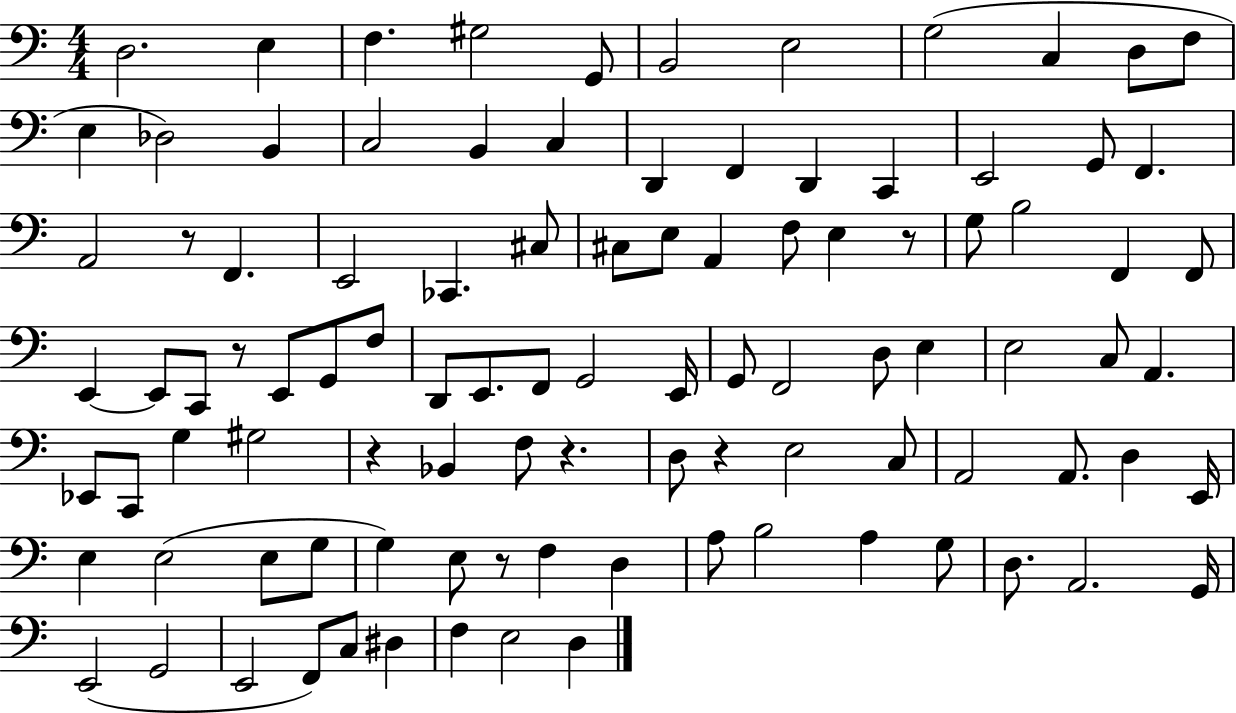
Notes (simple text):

D3/h. E3/q F3/q. G#3/h G2/e B2/h E3/h G3/h C3/q D3/e F3/e E3/q Db3/h B2/q C3/h B2/q C3/q D2/q F2/q D2/q C2/q E2/h G2/e F2/q. A2/h R/e F2/q. E2/h Cb2/q. C#3/e C#3/e E3/e A2/q F3/e E3/q R/e G3/e B3/h F2/q F2/e E2/q E2/e C2/e R/e E2/e G2/e F3/e D2/e E2/e. F2/e G2/h E2/s G2/e F2/h D3/e E3/q E3/h C3/e A2/q. Eb2/e C2/e G3/q G#3/h R/q Bb2/q F3/e R/q. D3/e R/q E3/h C3/e A2/h A2/e. D3/q E2/s E3/q E3/h E3/e G3/e G3/q E3/e R/e F3/q D3/q A3/e B3/h A3/q G3/e D3/e. A2/h. G2/s E2/h G2/h E2/h F2/e C3/e D#3/q F3/q E3/h D3/q